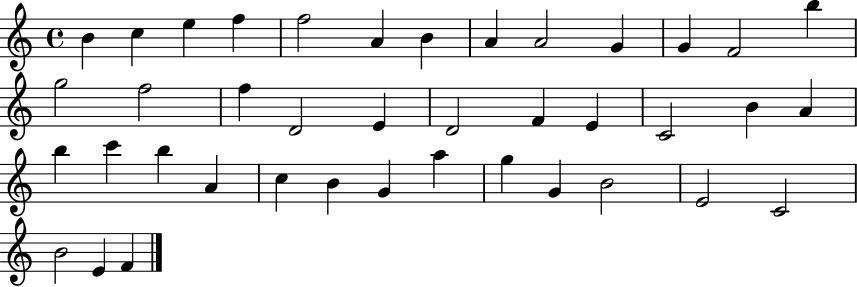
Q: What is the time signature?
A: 4/4